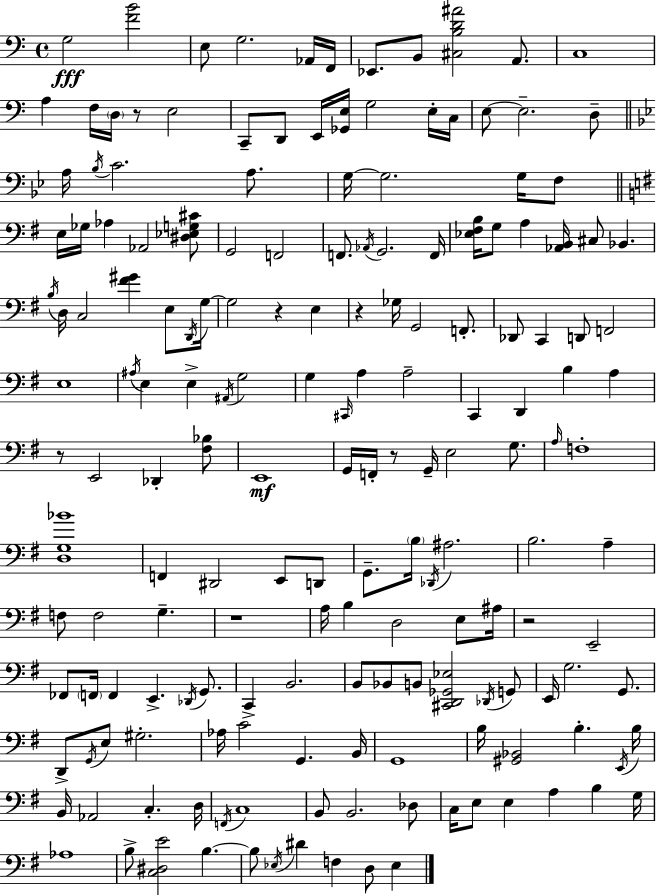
G3/h [F4,B4]/h E3/e G3/h. Ab2/s F2/s Eb2/e. B2/e [C#3,B3,D4,A#4]/h A2/e. C3/w A3/q F3/s D3/s R/e E3/h C2/e D2/e E2/s [Gb2,E3]/s G3/h E3/s C3/s E3/e E3/h. D3/e A3/s {Bb3/s} C4/h. A3/e. G3/s G3/h. G3/s F3/e E3/s Gb3/s Ab3/q Ab2/h [D#3,Eb3,G3,C#4]/e G2/h F2/h F2/e. {Ab2/s} G2/h. F2/s [Eb3,F#3,B3]/s G3/e A3/q [Ab2,B2]/s C#3/e Bb2/q. {B3/s} D3/s C3/h [F#4,G#4]/q E3/e {D2/s} G3/s G3/h R/q E3/q R/q Gb3/s G2/h F2/e. Db2/e C2/q D2/e F2/h E3/w {A#3/s} E3/q E3/q {A#2/s} G3/h G3/q {C#2/s} A3/q A3/h C2/q D2/q B3/q A3/q R/e E2/h Db2/q [F#3,Bb3]/e E2/w G2/s F2/s R/e G2/s E3/h G3/e. {A3/s} F3/w [D3,G3,Bb4]/w F2/q D#2/h E2/e D2/e G2/e. B3/s {Db2/s} A#3/h. B3/h. A3/q F3/e F3/h G3/q. R/w A3/s B3/q D3/h E3/e A#3/s R/h E2/h Fb2/e F2/s F2/q E2/q. {Db2/s} G2/e. C2/q B2/h. B2/e Bb2/e B2/e [C#2,D2,Gb2,Eb3]/h {Db2/s} G2/e E2/s G3/h. G2/e. D2/e {G2/s} E3/e G#3/h. Ab3/s C4/h G2/q. B2/s G2/w B3/s [G#2,Bb2]/h B3/q. {E2/s} B3/s B2/s Ab2/h C3/q. D3/s {F2/s} C3/w B2/e B2/h. Db3/e C3/s E3/e E3/q A3/q B3/q G3/s Ab3/w B3/e [C3,D#3,E4]/h B3/q. B3/e {Eb3/s} D#4/q F3/q D3/e Eb3/q